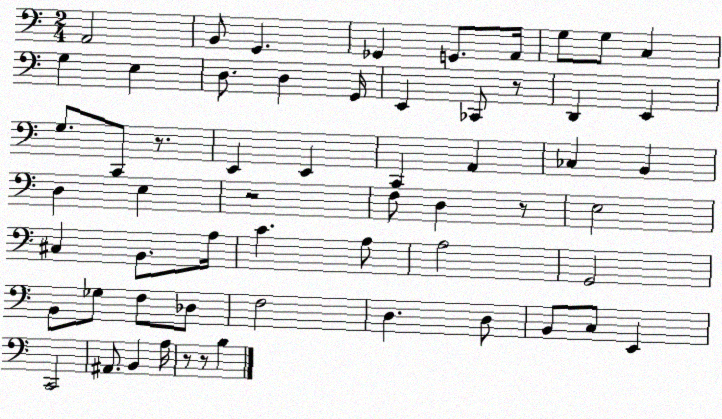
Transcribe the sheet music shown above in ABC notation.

X:1
T:
M:2/4
L:1/8
K:C clef=bass
A,,4 | B,, G,,3 | _G,,2 =G,,3/2 A,,/2 | G, G, C,2 |
G,2 E,2 | D,3/2 D,2 G,,/2 | E,,2 _C,, z | D,,2 E,,2 |
G,3/2 C,, z3/2 | E,,2 E,,2 | C,,2 A,,2 | _C,2 B,,2 |
D,2 E,2 | z4 | F, D,2 z | E,4 |
^C,2 B,,3/2 A,/2 | C3 A, | A,4 | G,,4 |
B,, _G, F, _D, | F,4 | D,3 D, | B,, C, E,,2 |
C,,4 | ^A,,3/2 B,,2 =A,/2 | z z B,2 |]